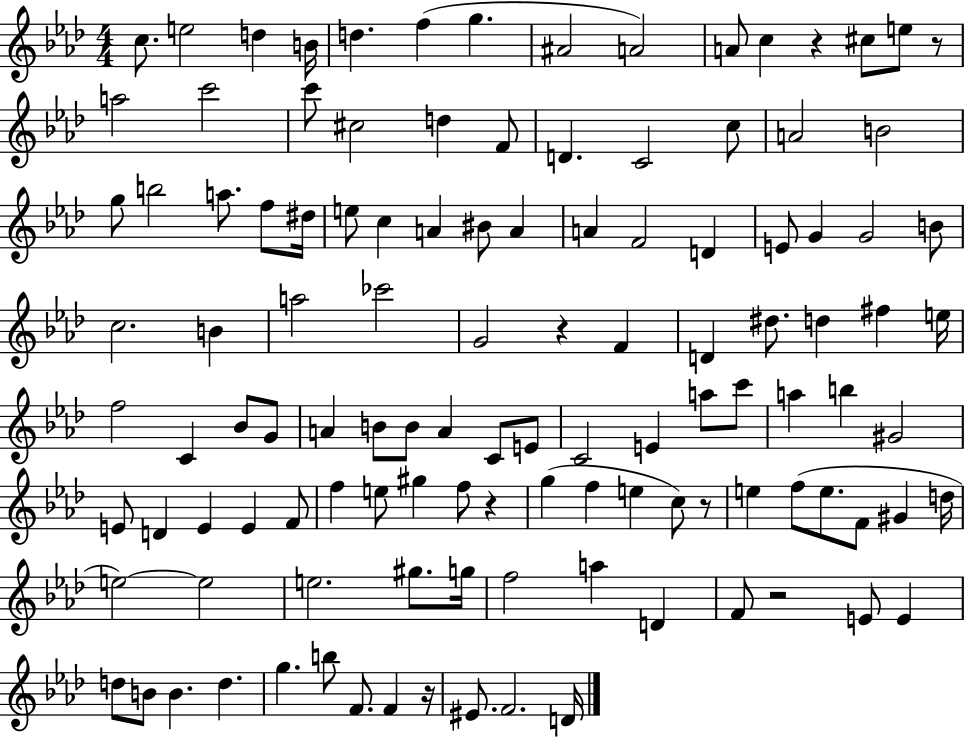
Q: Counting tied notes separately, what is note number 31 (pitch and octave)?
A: C5